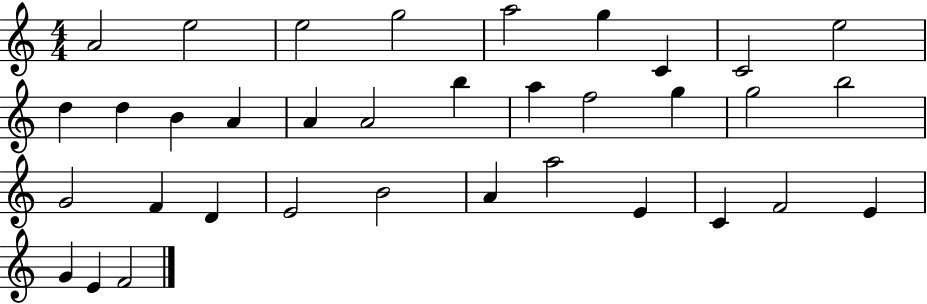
X:1
T:
M:4/4
L:1/8
K:C
A4 e4 | e4 g4 | a4 g2 C2 | C4 e4 |
d2 d2 B2 A2 | A2 A4 b2 | a2 f4 g2 | g4 b4 |
G4 F2 D2 | E4 B4 | A2 a4 E2 | C2 F4 E2 |
G2 E2 F4 |]